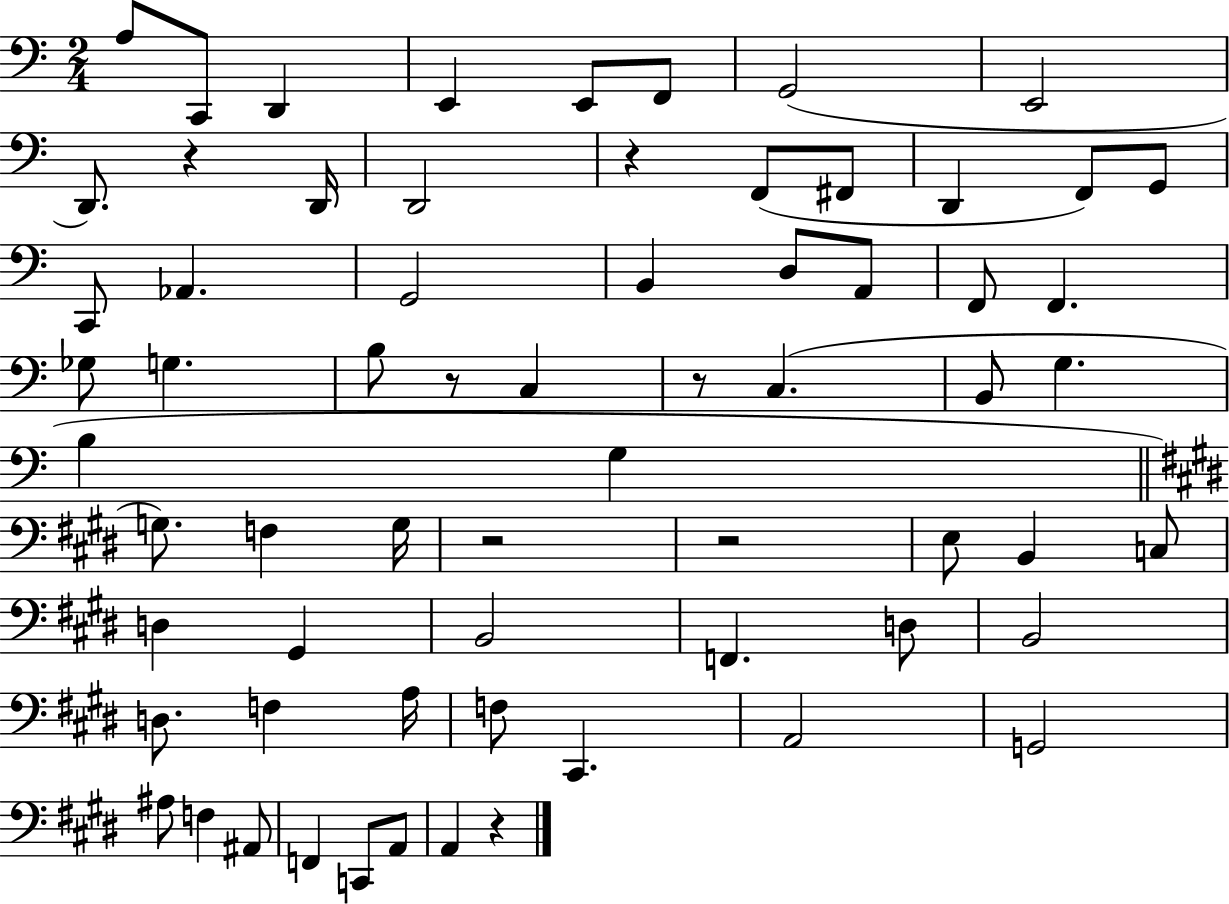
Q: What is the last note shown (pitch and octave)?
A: A2